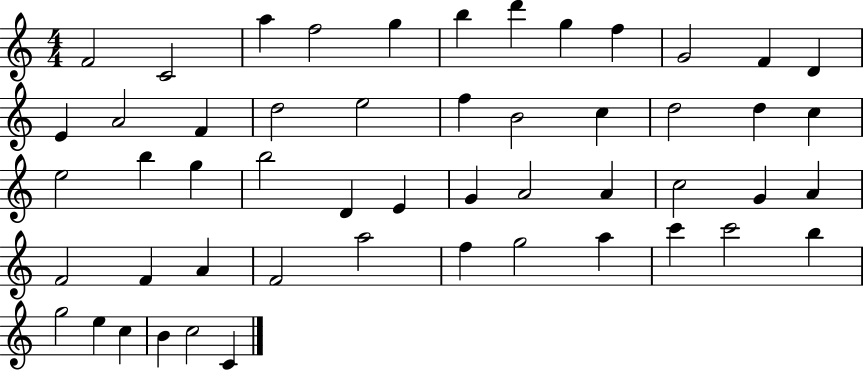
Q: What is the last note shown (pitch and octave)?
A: C4